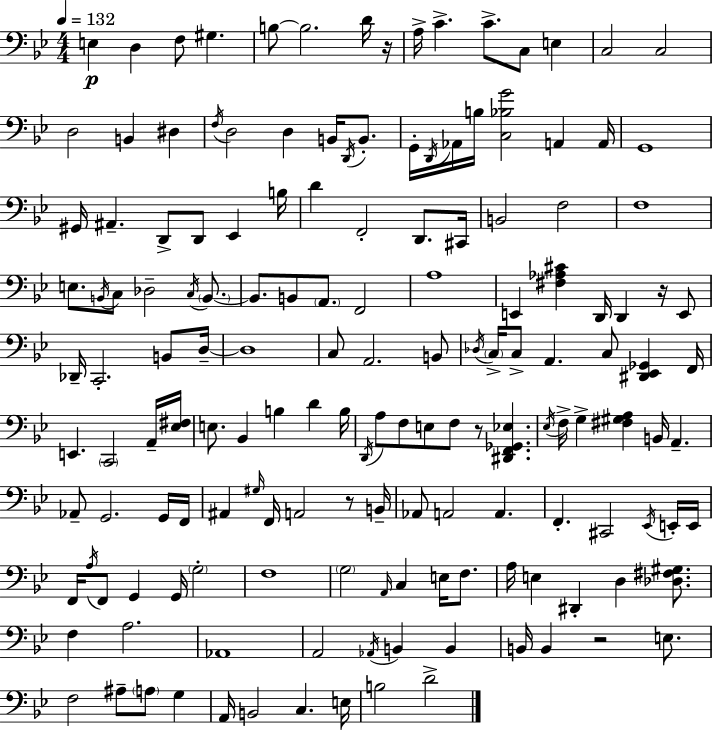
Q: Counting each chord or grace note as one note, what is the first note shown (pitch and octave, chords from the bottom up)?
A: E3